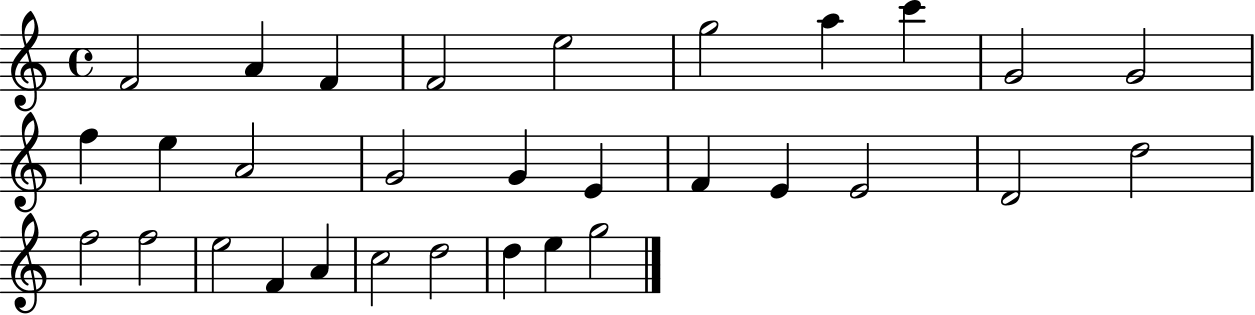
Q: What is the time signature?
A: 4/4